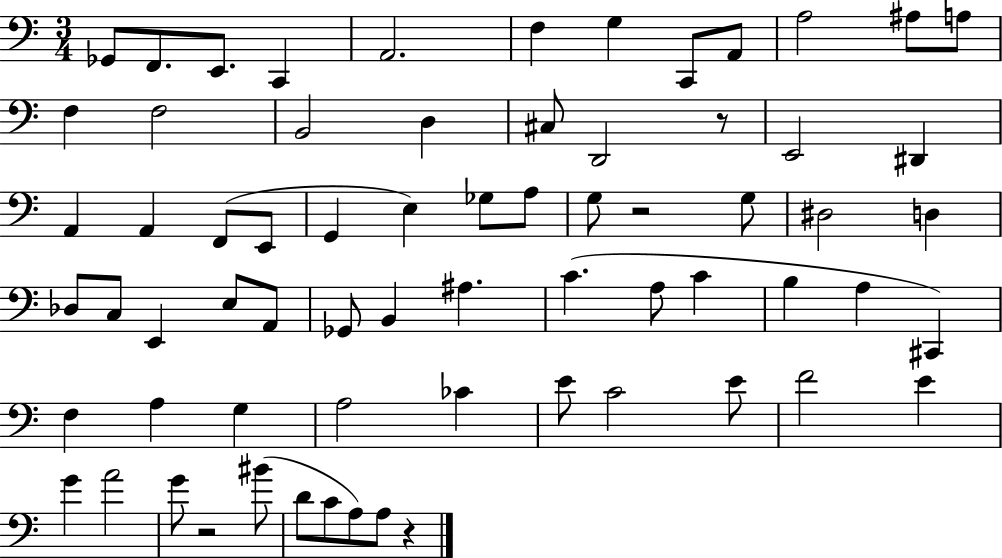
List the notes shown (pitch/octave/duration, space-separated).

Gb2/e F2/e. E2/e. C2/q A2/h. F3/q G3/q C2/e A2/e A3/h A#3/e A3/e F3/q F3/h B2/h D3/q C#3/e D2/h R/e E2/h D#2/q A2/q A2/q F2/e E2/e G2/q E3/q Gb3/e A3/e G3/e R/h G3/e D#3/h D3/q Db3/e C3/e E2/q E3/e A2/e Gb2/e B2/q A#3/q. C4/q. A3/e C4/q B3/q A3/q C#2/q F3/q A3/q G3/q A3/h Cb4/q E4/e C4/h E4/e F4/h E4/q G4/q A4/h G4/e R/h B#4/e D4/e C4/e A3/e A3/e R/q